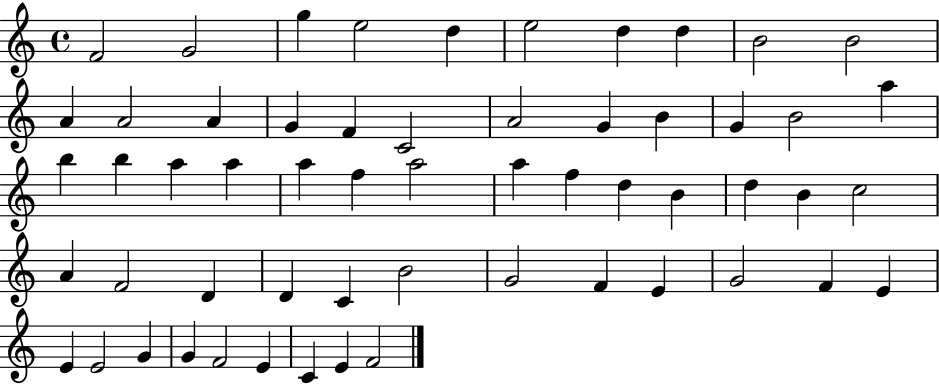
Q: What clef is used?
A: treble